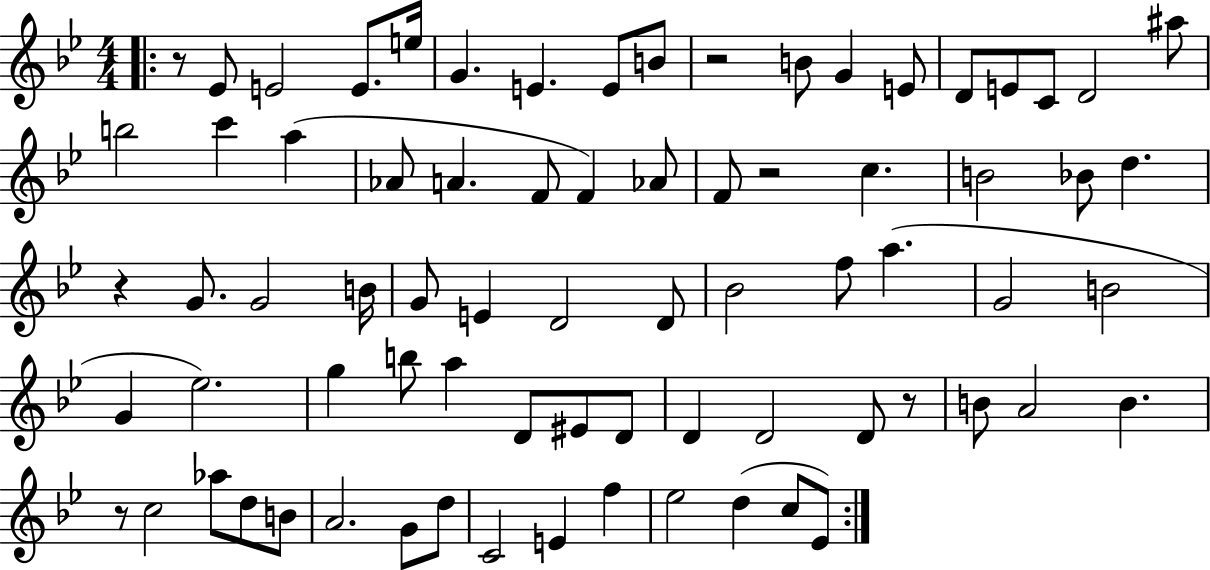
X:1
T:
M:4/4
L:1/8
K:Bb
|: z E =E4 =E3/2 =e/2 | G3 =E3 =E =B | z4 =B G2 =E | D =E C D4 ^a |
=b4 c'2 (a2 | _A =A3 F F2) _A | F z4 c3 | =B4 _B d3 |
z2 G3/2 G4 =B/2 | G =E2 D4 D | B4 f (a3 | G4 =B4 |
G2 e6) | g2 =b a2 D ^E D | D2 D4 D z | =B A4 =B3 |
z c4 _a d =B | A6 G d | C4 =E2 f2 | e4 (d2 c E) :|